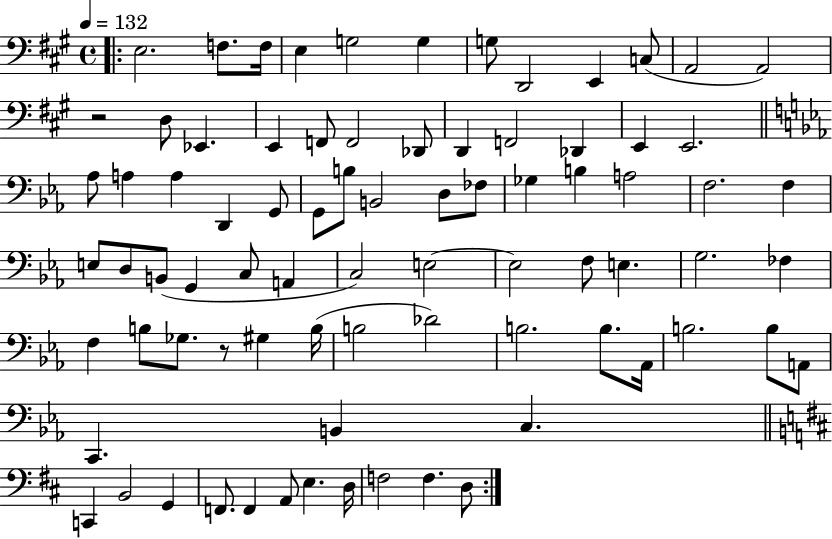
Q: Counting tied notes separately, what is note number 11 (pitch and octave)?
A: A2